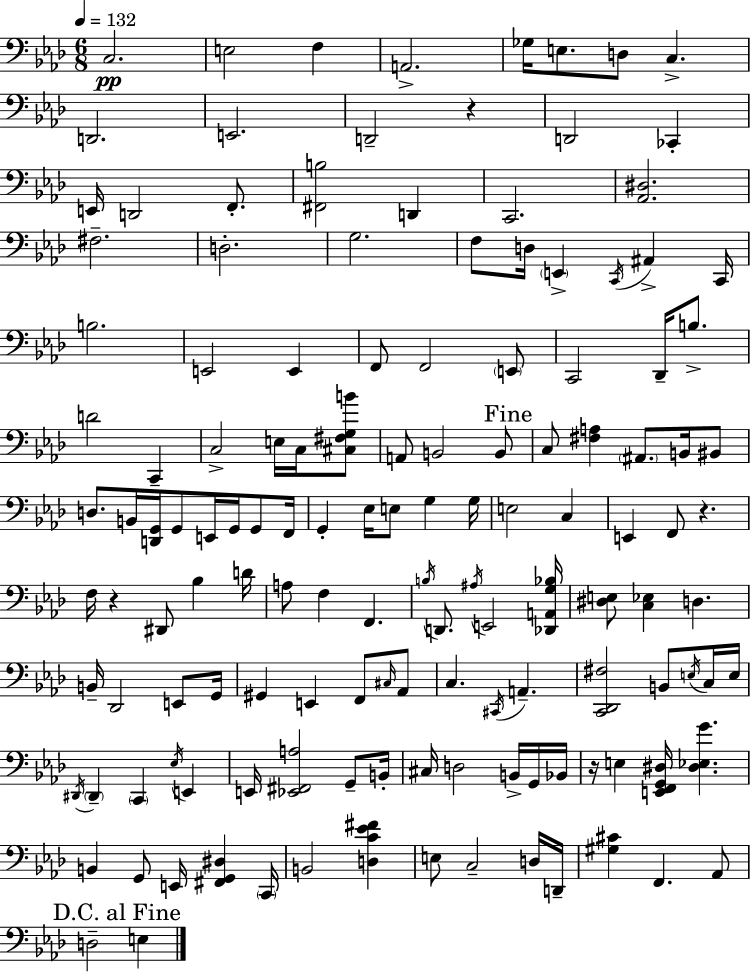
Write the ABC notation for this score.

X:1
T:
M:6/8
L:1/8
Q:1/4=132
K:Fm clef=bass
!pp!C,6 | =E,4 F,2 | !accent!=A,,6 | _G,/2 =E,3/2 =D, !accent!C,3 |
=D,,6 | =E,,6 | !tenuto!=D,,4 z2 | =D,,4 ._C,,2 |
=E,,/2 =D,,4 .F,,3/2 | [^F,,=B,]4 =D,,2 | C,,6 | [A,,^D,]6 |
!tenuto!^F,6 | .=D,6 | G,6 | F, =D,/2 !accent!=E,,2 {/C,,/2} !accent!^A,,2 C,,/2 |
=B,6 | =E,,4 =E,,2 | F,, F,,4 =E,, | C,,4 !tenuto!D,,/2 !accent!=B,3/2 |
=D4 !tenuto!C,,2 | !accent!C,4 =E,/2 C,/2 [^C,^F,G,=B] | =A,, =B,,4 =B,, "^Fine"| C, [^F,=A,]2 ^A,,3/2 =B,,/2 ^B,, |
=D,3/2 =B,,/2 [=D,,G,,]/2 G,, =E,,/2 G,,/2 G,, F,,/2 | .G,,2 E,/2 =E, G,2 G,/2 | =E,4 C,2 | =E,,2 F,, z3 |
F,/2 z2 ^D,, B,2 =D/2 | =A, F,2 F,,3 | {/=B,/2} =D,,3/2 {/^A,/2} =E,,4 [_D,,=A,,G,_B,]/2 | [^D,=E,] [C,_E,]2 =D,3 |
!tenuto!=B,,/2 D,,4 =E,, G,,/2 | ^G,,2 =E,,2 F,, {^C,/2} A,, | C,3 {/^C,,/2} !tenuto!=A,,3 | [C,,D,,^F,]4 =B,, {/=E,/2} C,/2 =E,/2 |
{/^D,,/2} !tenuto!^D,,2 C,,2 {/E,/2} =E,,2 | =E,,/2 [_E,,^F,,=A,]4 !tenuto!G,, .=B,,/2 | ^C,/2 =D,4 !accent!=B,,/2 G,,/2 _B,,/2 | z/2 =E,2 [=E,,F,,G,,^D,]/2 [^D,_E,G]3 |
=B,,2 G,, =E,,/2 [^F,,G,,^D,]2 C,,/2 | =B,,4 [=D,CE^F]2 | =E, !tenuto!C,4 =D,/2 !tenuto!=D,,/2 | [^G,^C]2 F,,3 A,, |
!tenuto!=D,4 =E,2 "^D.C. al Fine"|]